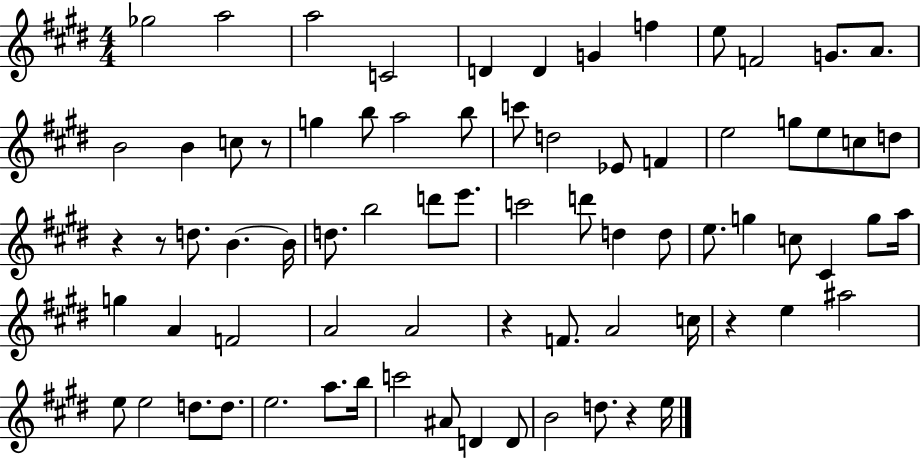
{
  \clef treble
  \numericTimeSignature
  \time 4/4
  \key e \major
  ges''2 a''2 | a''2 c'2 | d'4 d'4 g'4 f''4 | e''8 f'2 g'8. a'8. | \break b'2 b'4 c''8 r8 | g''4 b''8 a''2 b''8 | c'''8 d''2 ees'8 f'4 | e''2 g''8 e''8 c''8 d''8 | \break r4 r8 d''8. b'4.~ b'16 | d''8. b''2 d'''8 e'''8. | c'''2 d'''8 d''4 d''8 | e''8. g''4 c''8 cis'4 g''8 a''16 | \break g''4 a'4 f'2 | a'2 a'2 | r4 f'8. a'2 c''16 | r4 e''4 ais''2 | \break e''8 e''2 d''8. d''8. | e''2. a''8. b''16 | c'''2 ais'8 d'4 d'8 | b'2 d''8. r4 e''16 | \break \bar "|."
}